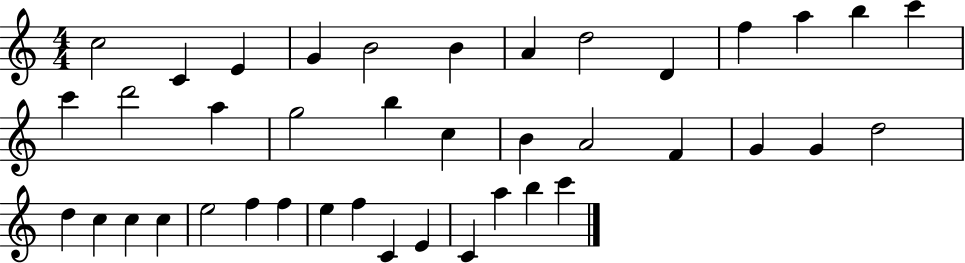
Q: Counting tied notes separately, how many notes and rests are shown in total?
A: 40